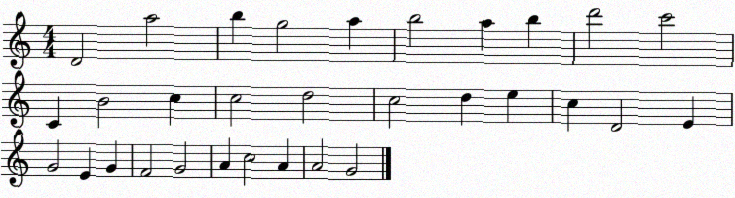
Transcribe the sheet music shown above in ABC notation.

X:1
T:
M:4/4
L:1/8
K:C
D4 a4 | b2 g4 a2 | b4 a2 b2 | d'4 c'4 |
C2 B4 c2 | c4 d4 | c4 d2 e2 | c2 D4 E2 |
G4 E2 G2 | F4 G4 | A2 c4 A2 | A4 G4 |]